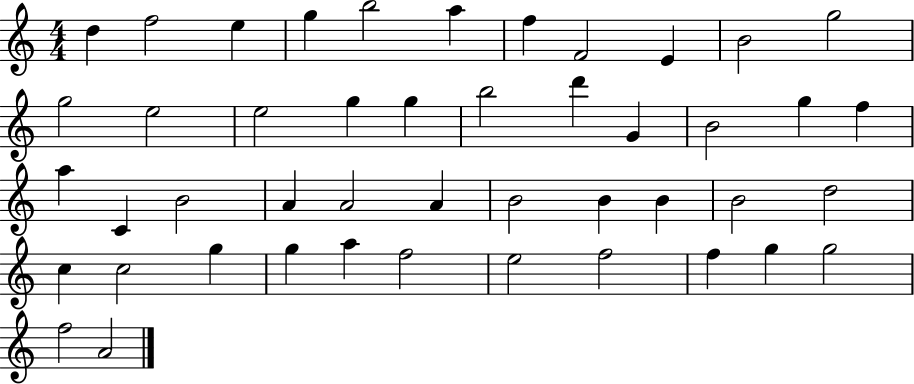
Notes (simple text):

D5/q F5/h E5/q G5/q B5/h A5/q F5/q F4/h E4/q B4/h G5/h G5/h E5/h E5/h G5/q G5/q B5/h D6/q G4/q B4/h G5/q F5/q A5/q C4/q B4/h A4/q A4/h A4/q B4/h B4/q B4/q B4/h D5/h C5/q C5/h G5/q G5/q A5/q F5/h E5/h F5/h F5/q G5/q G5/h F5/h A4/h